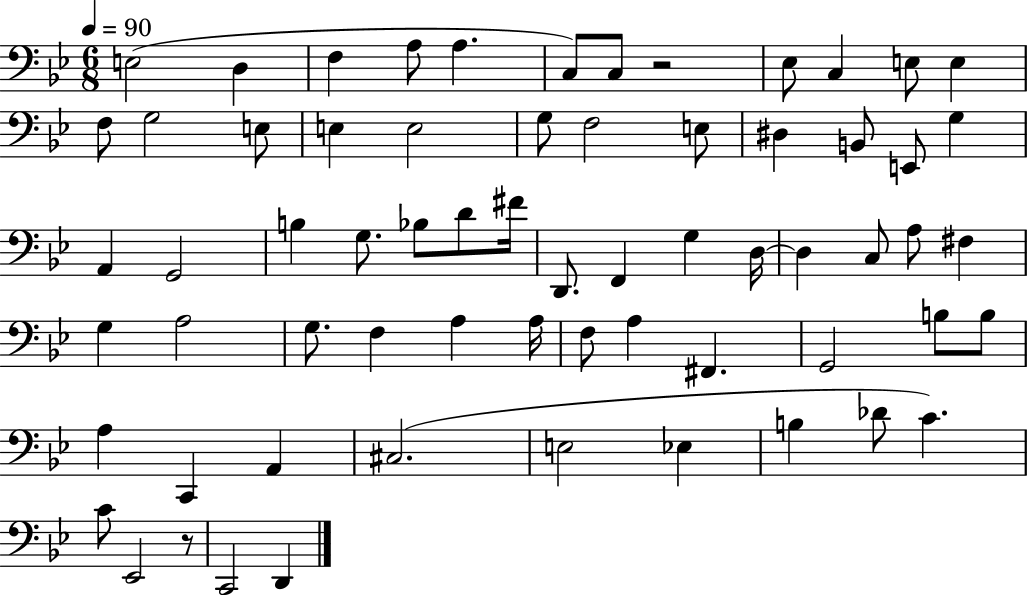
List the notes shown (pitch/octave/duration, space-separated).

E3/h D3/q F3/q A3/e A3/q. C3/e C3/e R/h Eb3/e C3/q E3/e E3/q F3/e G3/h E3/e E3/q E3/h G3/e F3/h E3/e D#3/q B2/e E2/e G3/q A2/q G2/h B3/q G3/e. Bb3/e D4/e F#4/s D2/e. F2/q G3/q D3/s D3/q C3/e A3/e F#3/q G3/q A3/h G3/e. F3/q A3/q A3/s F3/e A3/q F#2/q. G2/h B3/e B3/e A3/q C2/q A2/q C#3/h. E3/h Eb3/q B3/q Db4/e C4/q. C4/e Eb2/h R/e C2/h D2/q